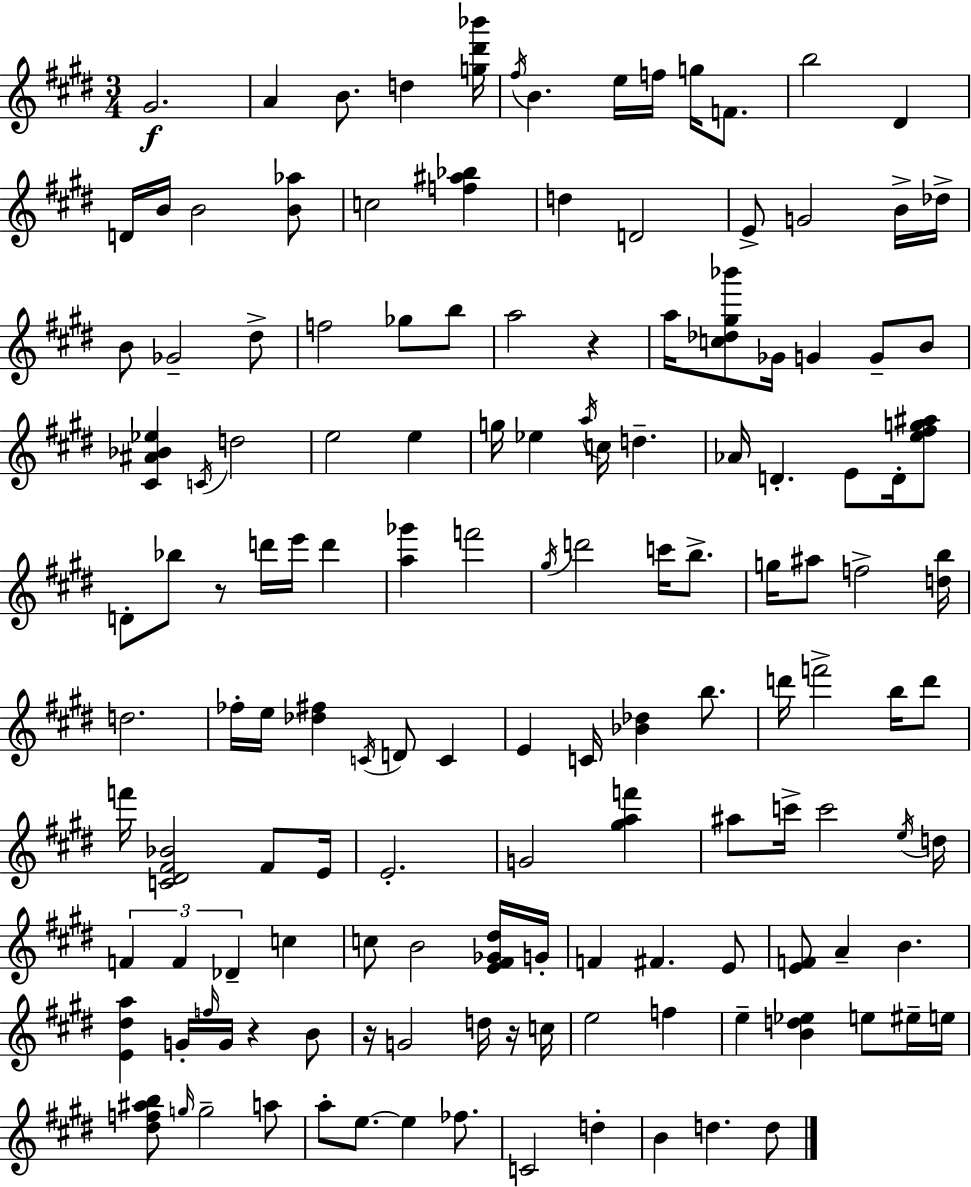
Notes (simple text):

G#4/h. A4/q B4/e. D5/q [G5,D#6,Bb6]/s {F#5/s} B4/q. E5/s F5/s G5/s F4/e. B5/h D#4/q D4/s B4/s B4/h [B4,Ab5]/e C5/h [F5,A#5,Bb5]/q D5/q D4/h E4/e G4/h B4/s Db5/s B4/e Gb4/h D#5/e F5/h Gb5/e B5/e A5/h R/q A5/s [C5,Db5,G#5,Bb6]/e Gb4/s G4/q G4/e B4/e [C#4,A#4,Bb4,Eb5]/q {C4/s} D5/h E5/h E5/q G5/s Eb5/q {A5/s} C5/s D5/q. Ab4/s D4/q. E4/e D4/s [E5,F#5,G5,A#5]/e D4/e Bb5/e R/e D6/s E6/s D6/q [A5,Gb6]/q F6/h {G#5/s} D6/h C6/s B5/e. G5/s A#5/e F5/h [D5,B5]/s D5/h. Fb5/s E5/s [Db5,F#5]/q {C4/s} D4/e C4/q E4/q C4/s [Bb4,Db5]/q B5/e. D6/s F6/h B5/s D6/e F6/s [C4,D#4,F#4,Bb4]/h F#4/e E4/s E4/h. G4/h [G#5,A5,F6]/q A#5/e C6/s C6/h {E5/s} D5/s 3(F4/q F4/q Db4/q) C5/q C5/e B4/h [E4,F#4,Gb4,D#5]/s G4/s F4/q F#4/q. E4/e [E4,F4]/e A4/q B4/q. [E4,D#5,A5]/q G4/s {F5/s} G4/s R/q B4/e R/s G4/h D5/s R/s C5/s E5/h F5/q E5/q [B4,D5,Eb5]/q E5/e E#5/s E5/s [D#5,F5,A#5,B5]/e {G5/s} G5/h A5/e A5/e E5/e. E5/q Fb5/e. C4/h D5/q B4/q D5/q. D5/e